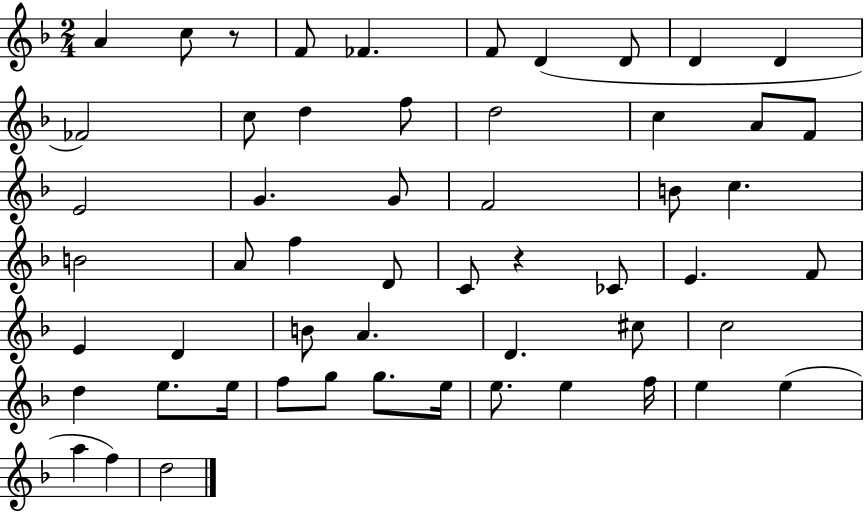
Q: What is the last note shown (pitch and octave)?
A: D5